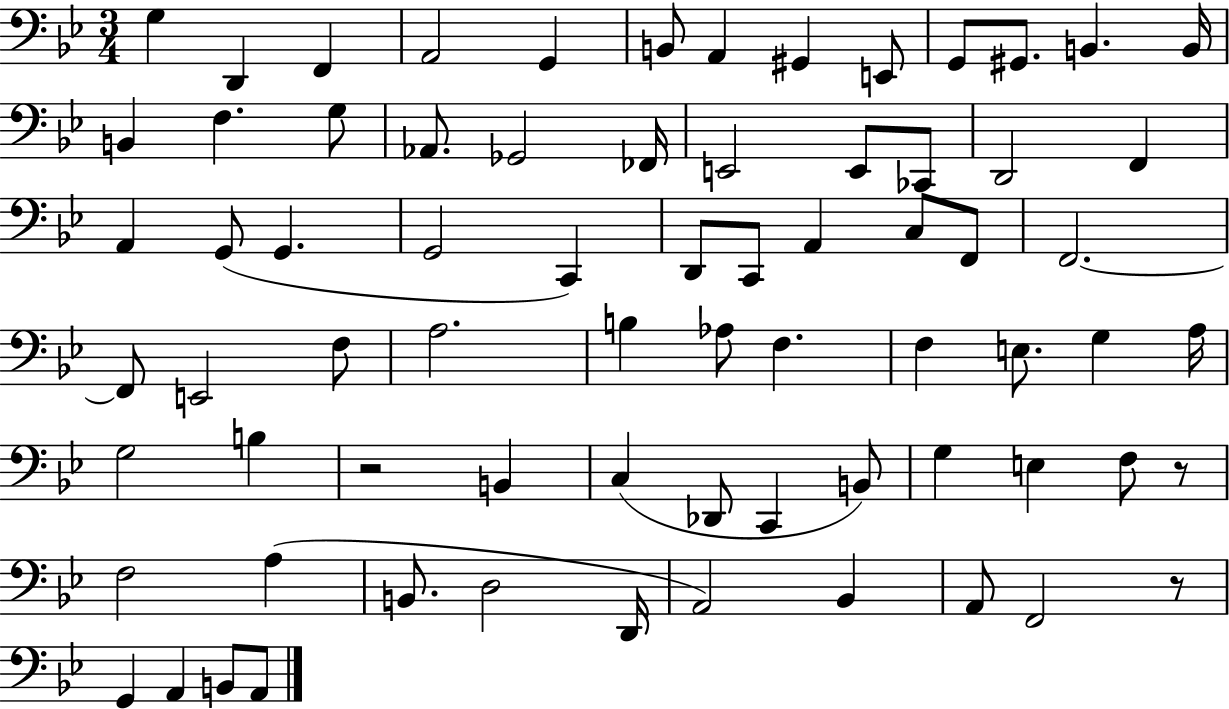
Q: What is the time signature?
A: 3/4